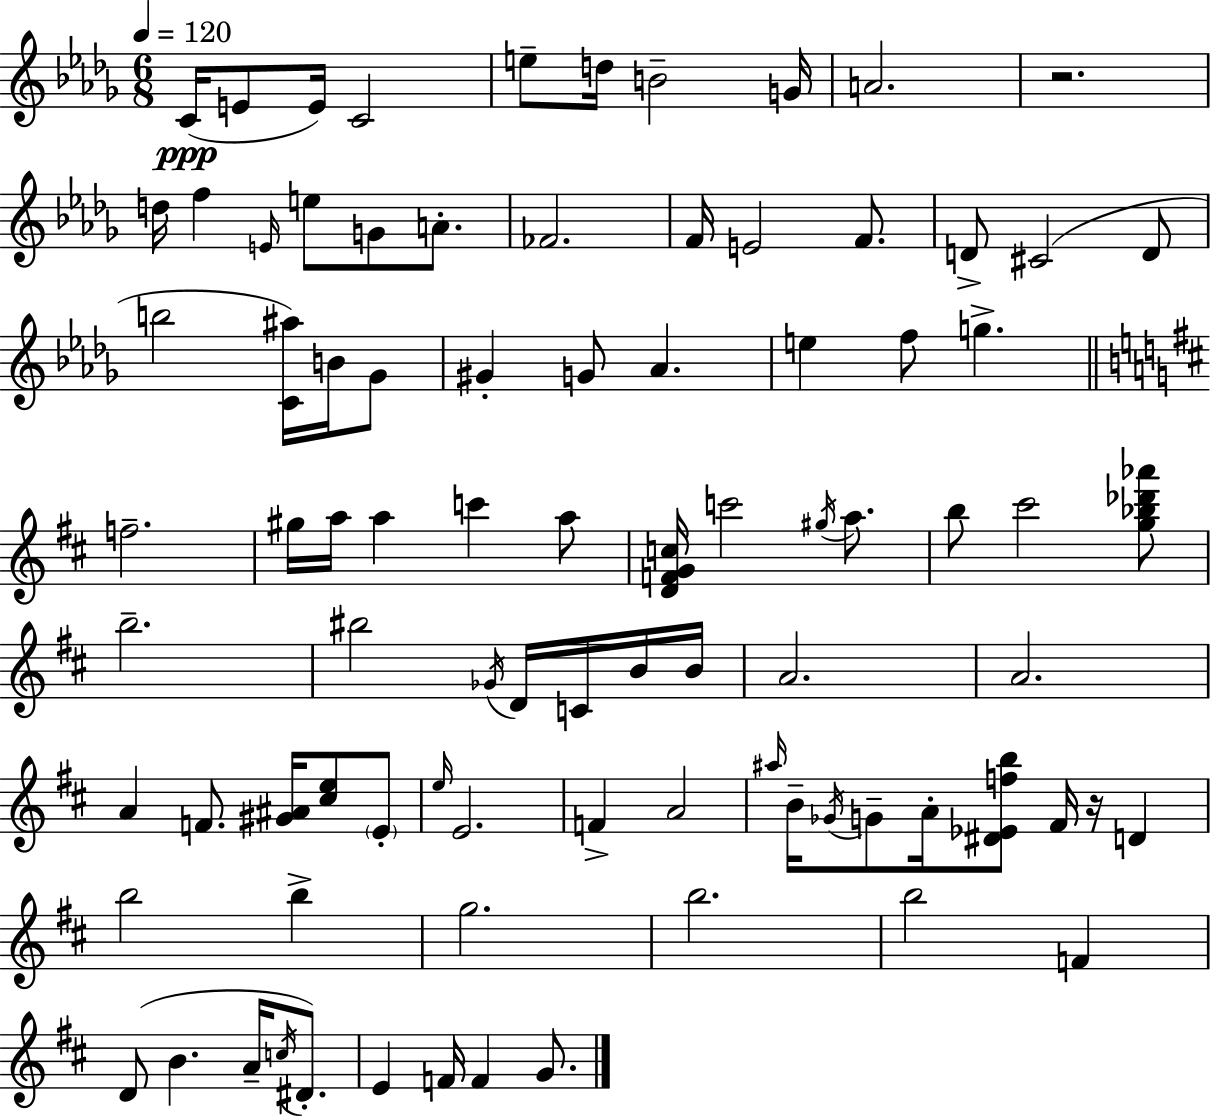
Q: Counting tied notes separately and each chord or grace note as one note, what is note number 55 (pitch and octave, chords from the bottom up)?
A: A4